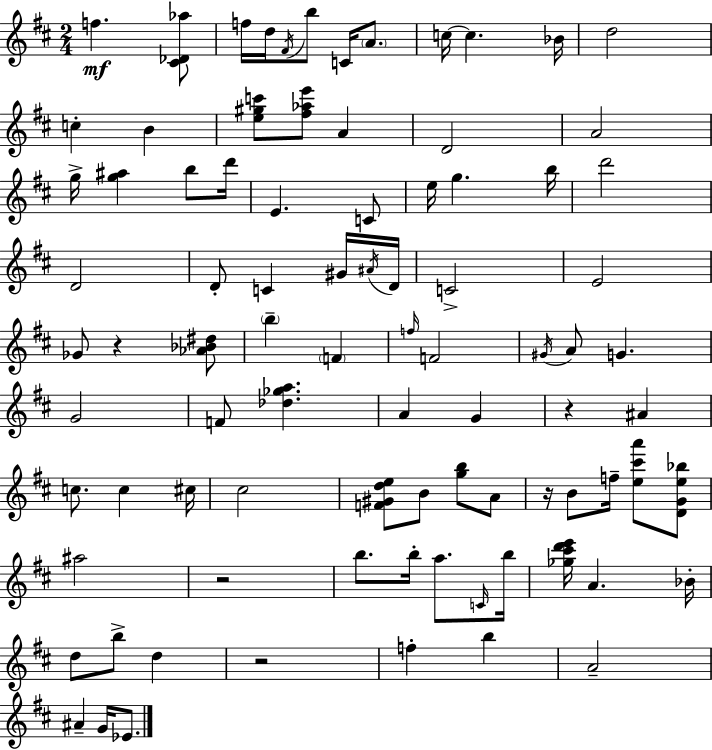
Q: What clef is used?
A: treble